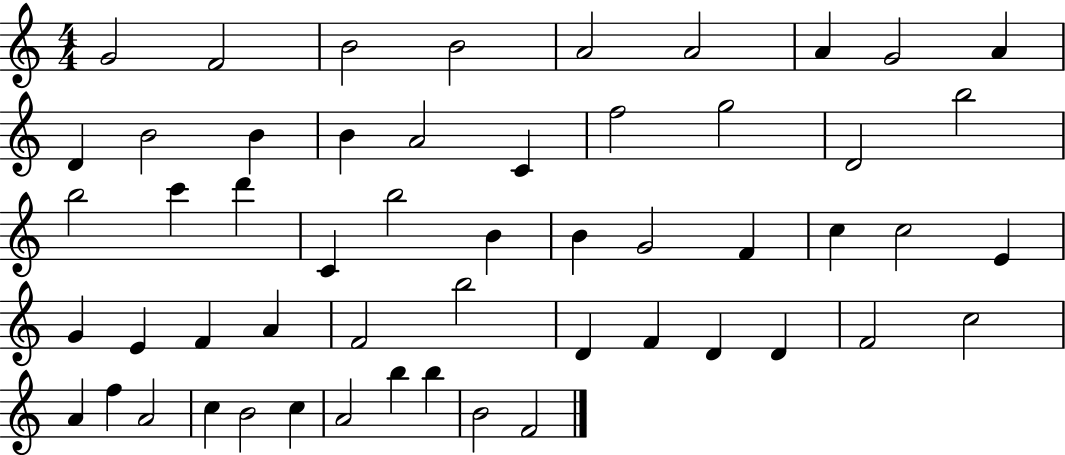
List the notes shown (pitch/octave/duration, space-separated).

G4/h F4/h B4/h B4/h A4/h A4/h A4/q G4/h A4/q D4/q B4/h B4/q B4/q A4/h C4/q F5/h G5/h D4/h B5/h B5/h C6/q D6/q C4/q B5/h B4/q B4/q G4/h F4/q C5/q C5/h E4/q G4/q E4/q F4/q A4/q F4/h B5/h D4/q F4/q D4/q D4/q F4/h C5/h A4/q F5/q A4/h C5/q B4/h C5/q A4/h B5/q B5/q B4/h F4/h